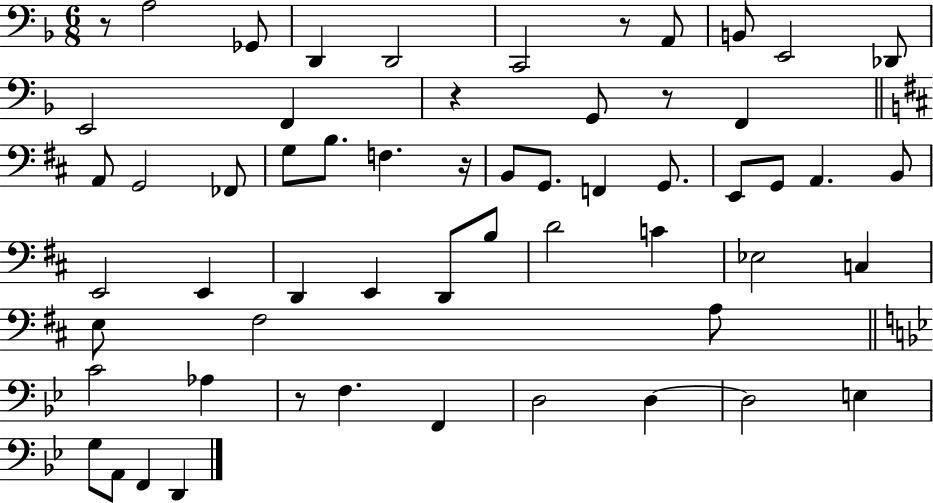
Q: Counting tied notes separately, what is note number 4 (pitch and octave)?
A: D2